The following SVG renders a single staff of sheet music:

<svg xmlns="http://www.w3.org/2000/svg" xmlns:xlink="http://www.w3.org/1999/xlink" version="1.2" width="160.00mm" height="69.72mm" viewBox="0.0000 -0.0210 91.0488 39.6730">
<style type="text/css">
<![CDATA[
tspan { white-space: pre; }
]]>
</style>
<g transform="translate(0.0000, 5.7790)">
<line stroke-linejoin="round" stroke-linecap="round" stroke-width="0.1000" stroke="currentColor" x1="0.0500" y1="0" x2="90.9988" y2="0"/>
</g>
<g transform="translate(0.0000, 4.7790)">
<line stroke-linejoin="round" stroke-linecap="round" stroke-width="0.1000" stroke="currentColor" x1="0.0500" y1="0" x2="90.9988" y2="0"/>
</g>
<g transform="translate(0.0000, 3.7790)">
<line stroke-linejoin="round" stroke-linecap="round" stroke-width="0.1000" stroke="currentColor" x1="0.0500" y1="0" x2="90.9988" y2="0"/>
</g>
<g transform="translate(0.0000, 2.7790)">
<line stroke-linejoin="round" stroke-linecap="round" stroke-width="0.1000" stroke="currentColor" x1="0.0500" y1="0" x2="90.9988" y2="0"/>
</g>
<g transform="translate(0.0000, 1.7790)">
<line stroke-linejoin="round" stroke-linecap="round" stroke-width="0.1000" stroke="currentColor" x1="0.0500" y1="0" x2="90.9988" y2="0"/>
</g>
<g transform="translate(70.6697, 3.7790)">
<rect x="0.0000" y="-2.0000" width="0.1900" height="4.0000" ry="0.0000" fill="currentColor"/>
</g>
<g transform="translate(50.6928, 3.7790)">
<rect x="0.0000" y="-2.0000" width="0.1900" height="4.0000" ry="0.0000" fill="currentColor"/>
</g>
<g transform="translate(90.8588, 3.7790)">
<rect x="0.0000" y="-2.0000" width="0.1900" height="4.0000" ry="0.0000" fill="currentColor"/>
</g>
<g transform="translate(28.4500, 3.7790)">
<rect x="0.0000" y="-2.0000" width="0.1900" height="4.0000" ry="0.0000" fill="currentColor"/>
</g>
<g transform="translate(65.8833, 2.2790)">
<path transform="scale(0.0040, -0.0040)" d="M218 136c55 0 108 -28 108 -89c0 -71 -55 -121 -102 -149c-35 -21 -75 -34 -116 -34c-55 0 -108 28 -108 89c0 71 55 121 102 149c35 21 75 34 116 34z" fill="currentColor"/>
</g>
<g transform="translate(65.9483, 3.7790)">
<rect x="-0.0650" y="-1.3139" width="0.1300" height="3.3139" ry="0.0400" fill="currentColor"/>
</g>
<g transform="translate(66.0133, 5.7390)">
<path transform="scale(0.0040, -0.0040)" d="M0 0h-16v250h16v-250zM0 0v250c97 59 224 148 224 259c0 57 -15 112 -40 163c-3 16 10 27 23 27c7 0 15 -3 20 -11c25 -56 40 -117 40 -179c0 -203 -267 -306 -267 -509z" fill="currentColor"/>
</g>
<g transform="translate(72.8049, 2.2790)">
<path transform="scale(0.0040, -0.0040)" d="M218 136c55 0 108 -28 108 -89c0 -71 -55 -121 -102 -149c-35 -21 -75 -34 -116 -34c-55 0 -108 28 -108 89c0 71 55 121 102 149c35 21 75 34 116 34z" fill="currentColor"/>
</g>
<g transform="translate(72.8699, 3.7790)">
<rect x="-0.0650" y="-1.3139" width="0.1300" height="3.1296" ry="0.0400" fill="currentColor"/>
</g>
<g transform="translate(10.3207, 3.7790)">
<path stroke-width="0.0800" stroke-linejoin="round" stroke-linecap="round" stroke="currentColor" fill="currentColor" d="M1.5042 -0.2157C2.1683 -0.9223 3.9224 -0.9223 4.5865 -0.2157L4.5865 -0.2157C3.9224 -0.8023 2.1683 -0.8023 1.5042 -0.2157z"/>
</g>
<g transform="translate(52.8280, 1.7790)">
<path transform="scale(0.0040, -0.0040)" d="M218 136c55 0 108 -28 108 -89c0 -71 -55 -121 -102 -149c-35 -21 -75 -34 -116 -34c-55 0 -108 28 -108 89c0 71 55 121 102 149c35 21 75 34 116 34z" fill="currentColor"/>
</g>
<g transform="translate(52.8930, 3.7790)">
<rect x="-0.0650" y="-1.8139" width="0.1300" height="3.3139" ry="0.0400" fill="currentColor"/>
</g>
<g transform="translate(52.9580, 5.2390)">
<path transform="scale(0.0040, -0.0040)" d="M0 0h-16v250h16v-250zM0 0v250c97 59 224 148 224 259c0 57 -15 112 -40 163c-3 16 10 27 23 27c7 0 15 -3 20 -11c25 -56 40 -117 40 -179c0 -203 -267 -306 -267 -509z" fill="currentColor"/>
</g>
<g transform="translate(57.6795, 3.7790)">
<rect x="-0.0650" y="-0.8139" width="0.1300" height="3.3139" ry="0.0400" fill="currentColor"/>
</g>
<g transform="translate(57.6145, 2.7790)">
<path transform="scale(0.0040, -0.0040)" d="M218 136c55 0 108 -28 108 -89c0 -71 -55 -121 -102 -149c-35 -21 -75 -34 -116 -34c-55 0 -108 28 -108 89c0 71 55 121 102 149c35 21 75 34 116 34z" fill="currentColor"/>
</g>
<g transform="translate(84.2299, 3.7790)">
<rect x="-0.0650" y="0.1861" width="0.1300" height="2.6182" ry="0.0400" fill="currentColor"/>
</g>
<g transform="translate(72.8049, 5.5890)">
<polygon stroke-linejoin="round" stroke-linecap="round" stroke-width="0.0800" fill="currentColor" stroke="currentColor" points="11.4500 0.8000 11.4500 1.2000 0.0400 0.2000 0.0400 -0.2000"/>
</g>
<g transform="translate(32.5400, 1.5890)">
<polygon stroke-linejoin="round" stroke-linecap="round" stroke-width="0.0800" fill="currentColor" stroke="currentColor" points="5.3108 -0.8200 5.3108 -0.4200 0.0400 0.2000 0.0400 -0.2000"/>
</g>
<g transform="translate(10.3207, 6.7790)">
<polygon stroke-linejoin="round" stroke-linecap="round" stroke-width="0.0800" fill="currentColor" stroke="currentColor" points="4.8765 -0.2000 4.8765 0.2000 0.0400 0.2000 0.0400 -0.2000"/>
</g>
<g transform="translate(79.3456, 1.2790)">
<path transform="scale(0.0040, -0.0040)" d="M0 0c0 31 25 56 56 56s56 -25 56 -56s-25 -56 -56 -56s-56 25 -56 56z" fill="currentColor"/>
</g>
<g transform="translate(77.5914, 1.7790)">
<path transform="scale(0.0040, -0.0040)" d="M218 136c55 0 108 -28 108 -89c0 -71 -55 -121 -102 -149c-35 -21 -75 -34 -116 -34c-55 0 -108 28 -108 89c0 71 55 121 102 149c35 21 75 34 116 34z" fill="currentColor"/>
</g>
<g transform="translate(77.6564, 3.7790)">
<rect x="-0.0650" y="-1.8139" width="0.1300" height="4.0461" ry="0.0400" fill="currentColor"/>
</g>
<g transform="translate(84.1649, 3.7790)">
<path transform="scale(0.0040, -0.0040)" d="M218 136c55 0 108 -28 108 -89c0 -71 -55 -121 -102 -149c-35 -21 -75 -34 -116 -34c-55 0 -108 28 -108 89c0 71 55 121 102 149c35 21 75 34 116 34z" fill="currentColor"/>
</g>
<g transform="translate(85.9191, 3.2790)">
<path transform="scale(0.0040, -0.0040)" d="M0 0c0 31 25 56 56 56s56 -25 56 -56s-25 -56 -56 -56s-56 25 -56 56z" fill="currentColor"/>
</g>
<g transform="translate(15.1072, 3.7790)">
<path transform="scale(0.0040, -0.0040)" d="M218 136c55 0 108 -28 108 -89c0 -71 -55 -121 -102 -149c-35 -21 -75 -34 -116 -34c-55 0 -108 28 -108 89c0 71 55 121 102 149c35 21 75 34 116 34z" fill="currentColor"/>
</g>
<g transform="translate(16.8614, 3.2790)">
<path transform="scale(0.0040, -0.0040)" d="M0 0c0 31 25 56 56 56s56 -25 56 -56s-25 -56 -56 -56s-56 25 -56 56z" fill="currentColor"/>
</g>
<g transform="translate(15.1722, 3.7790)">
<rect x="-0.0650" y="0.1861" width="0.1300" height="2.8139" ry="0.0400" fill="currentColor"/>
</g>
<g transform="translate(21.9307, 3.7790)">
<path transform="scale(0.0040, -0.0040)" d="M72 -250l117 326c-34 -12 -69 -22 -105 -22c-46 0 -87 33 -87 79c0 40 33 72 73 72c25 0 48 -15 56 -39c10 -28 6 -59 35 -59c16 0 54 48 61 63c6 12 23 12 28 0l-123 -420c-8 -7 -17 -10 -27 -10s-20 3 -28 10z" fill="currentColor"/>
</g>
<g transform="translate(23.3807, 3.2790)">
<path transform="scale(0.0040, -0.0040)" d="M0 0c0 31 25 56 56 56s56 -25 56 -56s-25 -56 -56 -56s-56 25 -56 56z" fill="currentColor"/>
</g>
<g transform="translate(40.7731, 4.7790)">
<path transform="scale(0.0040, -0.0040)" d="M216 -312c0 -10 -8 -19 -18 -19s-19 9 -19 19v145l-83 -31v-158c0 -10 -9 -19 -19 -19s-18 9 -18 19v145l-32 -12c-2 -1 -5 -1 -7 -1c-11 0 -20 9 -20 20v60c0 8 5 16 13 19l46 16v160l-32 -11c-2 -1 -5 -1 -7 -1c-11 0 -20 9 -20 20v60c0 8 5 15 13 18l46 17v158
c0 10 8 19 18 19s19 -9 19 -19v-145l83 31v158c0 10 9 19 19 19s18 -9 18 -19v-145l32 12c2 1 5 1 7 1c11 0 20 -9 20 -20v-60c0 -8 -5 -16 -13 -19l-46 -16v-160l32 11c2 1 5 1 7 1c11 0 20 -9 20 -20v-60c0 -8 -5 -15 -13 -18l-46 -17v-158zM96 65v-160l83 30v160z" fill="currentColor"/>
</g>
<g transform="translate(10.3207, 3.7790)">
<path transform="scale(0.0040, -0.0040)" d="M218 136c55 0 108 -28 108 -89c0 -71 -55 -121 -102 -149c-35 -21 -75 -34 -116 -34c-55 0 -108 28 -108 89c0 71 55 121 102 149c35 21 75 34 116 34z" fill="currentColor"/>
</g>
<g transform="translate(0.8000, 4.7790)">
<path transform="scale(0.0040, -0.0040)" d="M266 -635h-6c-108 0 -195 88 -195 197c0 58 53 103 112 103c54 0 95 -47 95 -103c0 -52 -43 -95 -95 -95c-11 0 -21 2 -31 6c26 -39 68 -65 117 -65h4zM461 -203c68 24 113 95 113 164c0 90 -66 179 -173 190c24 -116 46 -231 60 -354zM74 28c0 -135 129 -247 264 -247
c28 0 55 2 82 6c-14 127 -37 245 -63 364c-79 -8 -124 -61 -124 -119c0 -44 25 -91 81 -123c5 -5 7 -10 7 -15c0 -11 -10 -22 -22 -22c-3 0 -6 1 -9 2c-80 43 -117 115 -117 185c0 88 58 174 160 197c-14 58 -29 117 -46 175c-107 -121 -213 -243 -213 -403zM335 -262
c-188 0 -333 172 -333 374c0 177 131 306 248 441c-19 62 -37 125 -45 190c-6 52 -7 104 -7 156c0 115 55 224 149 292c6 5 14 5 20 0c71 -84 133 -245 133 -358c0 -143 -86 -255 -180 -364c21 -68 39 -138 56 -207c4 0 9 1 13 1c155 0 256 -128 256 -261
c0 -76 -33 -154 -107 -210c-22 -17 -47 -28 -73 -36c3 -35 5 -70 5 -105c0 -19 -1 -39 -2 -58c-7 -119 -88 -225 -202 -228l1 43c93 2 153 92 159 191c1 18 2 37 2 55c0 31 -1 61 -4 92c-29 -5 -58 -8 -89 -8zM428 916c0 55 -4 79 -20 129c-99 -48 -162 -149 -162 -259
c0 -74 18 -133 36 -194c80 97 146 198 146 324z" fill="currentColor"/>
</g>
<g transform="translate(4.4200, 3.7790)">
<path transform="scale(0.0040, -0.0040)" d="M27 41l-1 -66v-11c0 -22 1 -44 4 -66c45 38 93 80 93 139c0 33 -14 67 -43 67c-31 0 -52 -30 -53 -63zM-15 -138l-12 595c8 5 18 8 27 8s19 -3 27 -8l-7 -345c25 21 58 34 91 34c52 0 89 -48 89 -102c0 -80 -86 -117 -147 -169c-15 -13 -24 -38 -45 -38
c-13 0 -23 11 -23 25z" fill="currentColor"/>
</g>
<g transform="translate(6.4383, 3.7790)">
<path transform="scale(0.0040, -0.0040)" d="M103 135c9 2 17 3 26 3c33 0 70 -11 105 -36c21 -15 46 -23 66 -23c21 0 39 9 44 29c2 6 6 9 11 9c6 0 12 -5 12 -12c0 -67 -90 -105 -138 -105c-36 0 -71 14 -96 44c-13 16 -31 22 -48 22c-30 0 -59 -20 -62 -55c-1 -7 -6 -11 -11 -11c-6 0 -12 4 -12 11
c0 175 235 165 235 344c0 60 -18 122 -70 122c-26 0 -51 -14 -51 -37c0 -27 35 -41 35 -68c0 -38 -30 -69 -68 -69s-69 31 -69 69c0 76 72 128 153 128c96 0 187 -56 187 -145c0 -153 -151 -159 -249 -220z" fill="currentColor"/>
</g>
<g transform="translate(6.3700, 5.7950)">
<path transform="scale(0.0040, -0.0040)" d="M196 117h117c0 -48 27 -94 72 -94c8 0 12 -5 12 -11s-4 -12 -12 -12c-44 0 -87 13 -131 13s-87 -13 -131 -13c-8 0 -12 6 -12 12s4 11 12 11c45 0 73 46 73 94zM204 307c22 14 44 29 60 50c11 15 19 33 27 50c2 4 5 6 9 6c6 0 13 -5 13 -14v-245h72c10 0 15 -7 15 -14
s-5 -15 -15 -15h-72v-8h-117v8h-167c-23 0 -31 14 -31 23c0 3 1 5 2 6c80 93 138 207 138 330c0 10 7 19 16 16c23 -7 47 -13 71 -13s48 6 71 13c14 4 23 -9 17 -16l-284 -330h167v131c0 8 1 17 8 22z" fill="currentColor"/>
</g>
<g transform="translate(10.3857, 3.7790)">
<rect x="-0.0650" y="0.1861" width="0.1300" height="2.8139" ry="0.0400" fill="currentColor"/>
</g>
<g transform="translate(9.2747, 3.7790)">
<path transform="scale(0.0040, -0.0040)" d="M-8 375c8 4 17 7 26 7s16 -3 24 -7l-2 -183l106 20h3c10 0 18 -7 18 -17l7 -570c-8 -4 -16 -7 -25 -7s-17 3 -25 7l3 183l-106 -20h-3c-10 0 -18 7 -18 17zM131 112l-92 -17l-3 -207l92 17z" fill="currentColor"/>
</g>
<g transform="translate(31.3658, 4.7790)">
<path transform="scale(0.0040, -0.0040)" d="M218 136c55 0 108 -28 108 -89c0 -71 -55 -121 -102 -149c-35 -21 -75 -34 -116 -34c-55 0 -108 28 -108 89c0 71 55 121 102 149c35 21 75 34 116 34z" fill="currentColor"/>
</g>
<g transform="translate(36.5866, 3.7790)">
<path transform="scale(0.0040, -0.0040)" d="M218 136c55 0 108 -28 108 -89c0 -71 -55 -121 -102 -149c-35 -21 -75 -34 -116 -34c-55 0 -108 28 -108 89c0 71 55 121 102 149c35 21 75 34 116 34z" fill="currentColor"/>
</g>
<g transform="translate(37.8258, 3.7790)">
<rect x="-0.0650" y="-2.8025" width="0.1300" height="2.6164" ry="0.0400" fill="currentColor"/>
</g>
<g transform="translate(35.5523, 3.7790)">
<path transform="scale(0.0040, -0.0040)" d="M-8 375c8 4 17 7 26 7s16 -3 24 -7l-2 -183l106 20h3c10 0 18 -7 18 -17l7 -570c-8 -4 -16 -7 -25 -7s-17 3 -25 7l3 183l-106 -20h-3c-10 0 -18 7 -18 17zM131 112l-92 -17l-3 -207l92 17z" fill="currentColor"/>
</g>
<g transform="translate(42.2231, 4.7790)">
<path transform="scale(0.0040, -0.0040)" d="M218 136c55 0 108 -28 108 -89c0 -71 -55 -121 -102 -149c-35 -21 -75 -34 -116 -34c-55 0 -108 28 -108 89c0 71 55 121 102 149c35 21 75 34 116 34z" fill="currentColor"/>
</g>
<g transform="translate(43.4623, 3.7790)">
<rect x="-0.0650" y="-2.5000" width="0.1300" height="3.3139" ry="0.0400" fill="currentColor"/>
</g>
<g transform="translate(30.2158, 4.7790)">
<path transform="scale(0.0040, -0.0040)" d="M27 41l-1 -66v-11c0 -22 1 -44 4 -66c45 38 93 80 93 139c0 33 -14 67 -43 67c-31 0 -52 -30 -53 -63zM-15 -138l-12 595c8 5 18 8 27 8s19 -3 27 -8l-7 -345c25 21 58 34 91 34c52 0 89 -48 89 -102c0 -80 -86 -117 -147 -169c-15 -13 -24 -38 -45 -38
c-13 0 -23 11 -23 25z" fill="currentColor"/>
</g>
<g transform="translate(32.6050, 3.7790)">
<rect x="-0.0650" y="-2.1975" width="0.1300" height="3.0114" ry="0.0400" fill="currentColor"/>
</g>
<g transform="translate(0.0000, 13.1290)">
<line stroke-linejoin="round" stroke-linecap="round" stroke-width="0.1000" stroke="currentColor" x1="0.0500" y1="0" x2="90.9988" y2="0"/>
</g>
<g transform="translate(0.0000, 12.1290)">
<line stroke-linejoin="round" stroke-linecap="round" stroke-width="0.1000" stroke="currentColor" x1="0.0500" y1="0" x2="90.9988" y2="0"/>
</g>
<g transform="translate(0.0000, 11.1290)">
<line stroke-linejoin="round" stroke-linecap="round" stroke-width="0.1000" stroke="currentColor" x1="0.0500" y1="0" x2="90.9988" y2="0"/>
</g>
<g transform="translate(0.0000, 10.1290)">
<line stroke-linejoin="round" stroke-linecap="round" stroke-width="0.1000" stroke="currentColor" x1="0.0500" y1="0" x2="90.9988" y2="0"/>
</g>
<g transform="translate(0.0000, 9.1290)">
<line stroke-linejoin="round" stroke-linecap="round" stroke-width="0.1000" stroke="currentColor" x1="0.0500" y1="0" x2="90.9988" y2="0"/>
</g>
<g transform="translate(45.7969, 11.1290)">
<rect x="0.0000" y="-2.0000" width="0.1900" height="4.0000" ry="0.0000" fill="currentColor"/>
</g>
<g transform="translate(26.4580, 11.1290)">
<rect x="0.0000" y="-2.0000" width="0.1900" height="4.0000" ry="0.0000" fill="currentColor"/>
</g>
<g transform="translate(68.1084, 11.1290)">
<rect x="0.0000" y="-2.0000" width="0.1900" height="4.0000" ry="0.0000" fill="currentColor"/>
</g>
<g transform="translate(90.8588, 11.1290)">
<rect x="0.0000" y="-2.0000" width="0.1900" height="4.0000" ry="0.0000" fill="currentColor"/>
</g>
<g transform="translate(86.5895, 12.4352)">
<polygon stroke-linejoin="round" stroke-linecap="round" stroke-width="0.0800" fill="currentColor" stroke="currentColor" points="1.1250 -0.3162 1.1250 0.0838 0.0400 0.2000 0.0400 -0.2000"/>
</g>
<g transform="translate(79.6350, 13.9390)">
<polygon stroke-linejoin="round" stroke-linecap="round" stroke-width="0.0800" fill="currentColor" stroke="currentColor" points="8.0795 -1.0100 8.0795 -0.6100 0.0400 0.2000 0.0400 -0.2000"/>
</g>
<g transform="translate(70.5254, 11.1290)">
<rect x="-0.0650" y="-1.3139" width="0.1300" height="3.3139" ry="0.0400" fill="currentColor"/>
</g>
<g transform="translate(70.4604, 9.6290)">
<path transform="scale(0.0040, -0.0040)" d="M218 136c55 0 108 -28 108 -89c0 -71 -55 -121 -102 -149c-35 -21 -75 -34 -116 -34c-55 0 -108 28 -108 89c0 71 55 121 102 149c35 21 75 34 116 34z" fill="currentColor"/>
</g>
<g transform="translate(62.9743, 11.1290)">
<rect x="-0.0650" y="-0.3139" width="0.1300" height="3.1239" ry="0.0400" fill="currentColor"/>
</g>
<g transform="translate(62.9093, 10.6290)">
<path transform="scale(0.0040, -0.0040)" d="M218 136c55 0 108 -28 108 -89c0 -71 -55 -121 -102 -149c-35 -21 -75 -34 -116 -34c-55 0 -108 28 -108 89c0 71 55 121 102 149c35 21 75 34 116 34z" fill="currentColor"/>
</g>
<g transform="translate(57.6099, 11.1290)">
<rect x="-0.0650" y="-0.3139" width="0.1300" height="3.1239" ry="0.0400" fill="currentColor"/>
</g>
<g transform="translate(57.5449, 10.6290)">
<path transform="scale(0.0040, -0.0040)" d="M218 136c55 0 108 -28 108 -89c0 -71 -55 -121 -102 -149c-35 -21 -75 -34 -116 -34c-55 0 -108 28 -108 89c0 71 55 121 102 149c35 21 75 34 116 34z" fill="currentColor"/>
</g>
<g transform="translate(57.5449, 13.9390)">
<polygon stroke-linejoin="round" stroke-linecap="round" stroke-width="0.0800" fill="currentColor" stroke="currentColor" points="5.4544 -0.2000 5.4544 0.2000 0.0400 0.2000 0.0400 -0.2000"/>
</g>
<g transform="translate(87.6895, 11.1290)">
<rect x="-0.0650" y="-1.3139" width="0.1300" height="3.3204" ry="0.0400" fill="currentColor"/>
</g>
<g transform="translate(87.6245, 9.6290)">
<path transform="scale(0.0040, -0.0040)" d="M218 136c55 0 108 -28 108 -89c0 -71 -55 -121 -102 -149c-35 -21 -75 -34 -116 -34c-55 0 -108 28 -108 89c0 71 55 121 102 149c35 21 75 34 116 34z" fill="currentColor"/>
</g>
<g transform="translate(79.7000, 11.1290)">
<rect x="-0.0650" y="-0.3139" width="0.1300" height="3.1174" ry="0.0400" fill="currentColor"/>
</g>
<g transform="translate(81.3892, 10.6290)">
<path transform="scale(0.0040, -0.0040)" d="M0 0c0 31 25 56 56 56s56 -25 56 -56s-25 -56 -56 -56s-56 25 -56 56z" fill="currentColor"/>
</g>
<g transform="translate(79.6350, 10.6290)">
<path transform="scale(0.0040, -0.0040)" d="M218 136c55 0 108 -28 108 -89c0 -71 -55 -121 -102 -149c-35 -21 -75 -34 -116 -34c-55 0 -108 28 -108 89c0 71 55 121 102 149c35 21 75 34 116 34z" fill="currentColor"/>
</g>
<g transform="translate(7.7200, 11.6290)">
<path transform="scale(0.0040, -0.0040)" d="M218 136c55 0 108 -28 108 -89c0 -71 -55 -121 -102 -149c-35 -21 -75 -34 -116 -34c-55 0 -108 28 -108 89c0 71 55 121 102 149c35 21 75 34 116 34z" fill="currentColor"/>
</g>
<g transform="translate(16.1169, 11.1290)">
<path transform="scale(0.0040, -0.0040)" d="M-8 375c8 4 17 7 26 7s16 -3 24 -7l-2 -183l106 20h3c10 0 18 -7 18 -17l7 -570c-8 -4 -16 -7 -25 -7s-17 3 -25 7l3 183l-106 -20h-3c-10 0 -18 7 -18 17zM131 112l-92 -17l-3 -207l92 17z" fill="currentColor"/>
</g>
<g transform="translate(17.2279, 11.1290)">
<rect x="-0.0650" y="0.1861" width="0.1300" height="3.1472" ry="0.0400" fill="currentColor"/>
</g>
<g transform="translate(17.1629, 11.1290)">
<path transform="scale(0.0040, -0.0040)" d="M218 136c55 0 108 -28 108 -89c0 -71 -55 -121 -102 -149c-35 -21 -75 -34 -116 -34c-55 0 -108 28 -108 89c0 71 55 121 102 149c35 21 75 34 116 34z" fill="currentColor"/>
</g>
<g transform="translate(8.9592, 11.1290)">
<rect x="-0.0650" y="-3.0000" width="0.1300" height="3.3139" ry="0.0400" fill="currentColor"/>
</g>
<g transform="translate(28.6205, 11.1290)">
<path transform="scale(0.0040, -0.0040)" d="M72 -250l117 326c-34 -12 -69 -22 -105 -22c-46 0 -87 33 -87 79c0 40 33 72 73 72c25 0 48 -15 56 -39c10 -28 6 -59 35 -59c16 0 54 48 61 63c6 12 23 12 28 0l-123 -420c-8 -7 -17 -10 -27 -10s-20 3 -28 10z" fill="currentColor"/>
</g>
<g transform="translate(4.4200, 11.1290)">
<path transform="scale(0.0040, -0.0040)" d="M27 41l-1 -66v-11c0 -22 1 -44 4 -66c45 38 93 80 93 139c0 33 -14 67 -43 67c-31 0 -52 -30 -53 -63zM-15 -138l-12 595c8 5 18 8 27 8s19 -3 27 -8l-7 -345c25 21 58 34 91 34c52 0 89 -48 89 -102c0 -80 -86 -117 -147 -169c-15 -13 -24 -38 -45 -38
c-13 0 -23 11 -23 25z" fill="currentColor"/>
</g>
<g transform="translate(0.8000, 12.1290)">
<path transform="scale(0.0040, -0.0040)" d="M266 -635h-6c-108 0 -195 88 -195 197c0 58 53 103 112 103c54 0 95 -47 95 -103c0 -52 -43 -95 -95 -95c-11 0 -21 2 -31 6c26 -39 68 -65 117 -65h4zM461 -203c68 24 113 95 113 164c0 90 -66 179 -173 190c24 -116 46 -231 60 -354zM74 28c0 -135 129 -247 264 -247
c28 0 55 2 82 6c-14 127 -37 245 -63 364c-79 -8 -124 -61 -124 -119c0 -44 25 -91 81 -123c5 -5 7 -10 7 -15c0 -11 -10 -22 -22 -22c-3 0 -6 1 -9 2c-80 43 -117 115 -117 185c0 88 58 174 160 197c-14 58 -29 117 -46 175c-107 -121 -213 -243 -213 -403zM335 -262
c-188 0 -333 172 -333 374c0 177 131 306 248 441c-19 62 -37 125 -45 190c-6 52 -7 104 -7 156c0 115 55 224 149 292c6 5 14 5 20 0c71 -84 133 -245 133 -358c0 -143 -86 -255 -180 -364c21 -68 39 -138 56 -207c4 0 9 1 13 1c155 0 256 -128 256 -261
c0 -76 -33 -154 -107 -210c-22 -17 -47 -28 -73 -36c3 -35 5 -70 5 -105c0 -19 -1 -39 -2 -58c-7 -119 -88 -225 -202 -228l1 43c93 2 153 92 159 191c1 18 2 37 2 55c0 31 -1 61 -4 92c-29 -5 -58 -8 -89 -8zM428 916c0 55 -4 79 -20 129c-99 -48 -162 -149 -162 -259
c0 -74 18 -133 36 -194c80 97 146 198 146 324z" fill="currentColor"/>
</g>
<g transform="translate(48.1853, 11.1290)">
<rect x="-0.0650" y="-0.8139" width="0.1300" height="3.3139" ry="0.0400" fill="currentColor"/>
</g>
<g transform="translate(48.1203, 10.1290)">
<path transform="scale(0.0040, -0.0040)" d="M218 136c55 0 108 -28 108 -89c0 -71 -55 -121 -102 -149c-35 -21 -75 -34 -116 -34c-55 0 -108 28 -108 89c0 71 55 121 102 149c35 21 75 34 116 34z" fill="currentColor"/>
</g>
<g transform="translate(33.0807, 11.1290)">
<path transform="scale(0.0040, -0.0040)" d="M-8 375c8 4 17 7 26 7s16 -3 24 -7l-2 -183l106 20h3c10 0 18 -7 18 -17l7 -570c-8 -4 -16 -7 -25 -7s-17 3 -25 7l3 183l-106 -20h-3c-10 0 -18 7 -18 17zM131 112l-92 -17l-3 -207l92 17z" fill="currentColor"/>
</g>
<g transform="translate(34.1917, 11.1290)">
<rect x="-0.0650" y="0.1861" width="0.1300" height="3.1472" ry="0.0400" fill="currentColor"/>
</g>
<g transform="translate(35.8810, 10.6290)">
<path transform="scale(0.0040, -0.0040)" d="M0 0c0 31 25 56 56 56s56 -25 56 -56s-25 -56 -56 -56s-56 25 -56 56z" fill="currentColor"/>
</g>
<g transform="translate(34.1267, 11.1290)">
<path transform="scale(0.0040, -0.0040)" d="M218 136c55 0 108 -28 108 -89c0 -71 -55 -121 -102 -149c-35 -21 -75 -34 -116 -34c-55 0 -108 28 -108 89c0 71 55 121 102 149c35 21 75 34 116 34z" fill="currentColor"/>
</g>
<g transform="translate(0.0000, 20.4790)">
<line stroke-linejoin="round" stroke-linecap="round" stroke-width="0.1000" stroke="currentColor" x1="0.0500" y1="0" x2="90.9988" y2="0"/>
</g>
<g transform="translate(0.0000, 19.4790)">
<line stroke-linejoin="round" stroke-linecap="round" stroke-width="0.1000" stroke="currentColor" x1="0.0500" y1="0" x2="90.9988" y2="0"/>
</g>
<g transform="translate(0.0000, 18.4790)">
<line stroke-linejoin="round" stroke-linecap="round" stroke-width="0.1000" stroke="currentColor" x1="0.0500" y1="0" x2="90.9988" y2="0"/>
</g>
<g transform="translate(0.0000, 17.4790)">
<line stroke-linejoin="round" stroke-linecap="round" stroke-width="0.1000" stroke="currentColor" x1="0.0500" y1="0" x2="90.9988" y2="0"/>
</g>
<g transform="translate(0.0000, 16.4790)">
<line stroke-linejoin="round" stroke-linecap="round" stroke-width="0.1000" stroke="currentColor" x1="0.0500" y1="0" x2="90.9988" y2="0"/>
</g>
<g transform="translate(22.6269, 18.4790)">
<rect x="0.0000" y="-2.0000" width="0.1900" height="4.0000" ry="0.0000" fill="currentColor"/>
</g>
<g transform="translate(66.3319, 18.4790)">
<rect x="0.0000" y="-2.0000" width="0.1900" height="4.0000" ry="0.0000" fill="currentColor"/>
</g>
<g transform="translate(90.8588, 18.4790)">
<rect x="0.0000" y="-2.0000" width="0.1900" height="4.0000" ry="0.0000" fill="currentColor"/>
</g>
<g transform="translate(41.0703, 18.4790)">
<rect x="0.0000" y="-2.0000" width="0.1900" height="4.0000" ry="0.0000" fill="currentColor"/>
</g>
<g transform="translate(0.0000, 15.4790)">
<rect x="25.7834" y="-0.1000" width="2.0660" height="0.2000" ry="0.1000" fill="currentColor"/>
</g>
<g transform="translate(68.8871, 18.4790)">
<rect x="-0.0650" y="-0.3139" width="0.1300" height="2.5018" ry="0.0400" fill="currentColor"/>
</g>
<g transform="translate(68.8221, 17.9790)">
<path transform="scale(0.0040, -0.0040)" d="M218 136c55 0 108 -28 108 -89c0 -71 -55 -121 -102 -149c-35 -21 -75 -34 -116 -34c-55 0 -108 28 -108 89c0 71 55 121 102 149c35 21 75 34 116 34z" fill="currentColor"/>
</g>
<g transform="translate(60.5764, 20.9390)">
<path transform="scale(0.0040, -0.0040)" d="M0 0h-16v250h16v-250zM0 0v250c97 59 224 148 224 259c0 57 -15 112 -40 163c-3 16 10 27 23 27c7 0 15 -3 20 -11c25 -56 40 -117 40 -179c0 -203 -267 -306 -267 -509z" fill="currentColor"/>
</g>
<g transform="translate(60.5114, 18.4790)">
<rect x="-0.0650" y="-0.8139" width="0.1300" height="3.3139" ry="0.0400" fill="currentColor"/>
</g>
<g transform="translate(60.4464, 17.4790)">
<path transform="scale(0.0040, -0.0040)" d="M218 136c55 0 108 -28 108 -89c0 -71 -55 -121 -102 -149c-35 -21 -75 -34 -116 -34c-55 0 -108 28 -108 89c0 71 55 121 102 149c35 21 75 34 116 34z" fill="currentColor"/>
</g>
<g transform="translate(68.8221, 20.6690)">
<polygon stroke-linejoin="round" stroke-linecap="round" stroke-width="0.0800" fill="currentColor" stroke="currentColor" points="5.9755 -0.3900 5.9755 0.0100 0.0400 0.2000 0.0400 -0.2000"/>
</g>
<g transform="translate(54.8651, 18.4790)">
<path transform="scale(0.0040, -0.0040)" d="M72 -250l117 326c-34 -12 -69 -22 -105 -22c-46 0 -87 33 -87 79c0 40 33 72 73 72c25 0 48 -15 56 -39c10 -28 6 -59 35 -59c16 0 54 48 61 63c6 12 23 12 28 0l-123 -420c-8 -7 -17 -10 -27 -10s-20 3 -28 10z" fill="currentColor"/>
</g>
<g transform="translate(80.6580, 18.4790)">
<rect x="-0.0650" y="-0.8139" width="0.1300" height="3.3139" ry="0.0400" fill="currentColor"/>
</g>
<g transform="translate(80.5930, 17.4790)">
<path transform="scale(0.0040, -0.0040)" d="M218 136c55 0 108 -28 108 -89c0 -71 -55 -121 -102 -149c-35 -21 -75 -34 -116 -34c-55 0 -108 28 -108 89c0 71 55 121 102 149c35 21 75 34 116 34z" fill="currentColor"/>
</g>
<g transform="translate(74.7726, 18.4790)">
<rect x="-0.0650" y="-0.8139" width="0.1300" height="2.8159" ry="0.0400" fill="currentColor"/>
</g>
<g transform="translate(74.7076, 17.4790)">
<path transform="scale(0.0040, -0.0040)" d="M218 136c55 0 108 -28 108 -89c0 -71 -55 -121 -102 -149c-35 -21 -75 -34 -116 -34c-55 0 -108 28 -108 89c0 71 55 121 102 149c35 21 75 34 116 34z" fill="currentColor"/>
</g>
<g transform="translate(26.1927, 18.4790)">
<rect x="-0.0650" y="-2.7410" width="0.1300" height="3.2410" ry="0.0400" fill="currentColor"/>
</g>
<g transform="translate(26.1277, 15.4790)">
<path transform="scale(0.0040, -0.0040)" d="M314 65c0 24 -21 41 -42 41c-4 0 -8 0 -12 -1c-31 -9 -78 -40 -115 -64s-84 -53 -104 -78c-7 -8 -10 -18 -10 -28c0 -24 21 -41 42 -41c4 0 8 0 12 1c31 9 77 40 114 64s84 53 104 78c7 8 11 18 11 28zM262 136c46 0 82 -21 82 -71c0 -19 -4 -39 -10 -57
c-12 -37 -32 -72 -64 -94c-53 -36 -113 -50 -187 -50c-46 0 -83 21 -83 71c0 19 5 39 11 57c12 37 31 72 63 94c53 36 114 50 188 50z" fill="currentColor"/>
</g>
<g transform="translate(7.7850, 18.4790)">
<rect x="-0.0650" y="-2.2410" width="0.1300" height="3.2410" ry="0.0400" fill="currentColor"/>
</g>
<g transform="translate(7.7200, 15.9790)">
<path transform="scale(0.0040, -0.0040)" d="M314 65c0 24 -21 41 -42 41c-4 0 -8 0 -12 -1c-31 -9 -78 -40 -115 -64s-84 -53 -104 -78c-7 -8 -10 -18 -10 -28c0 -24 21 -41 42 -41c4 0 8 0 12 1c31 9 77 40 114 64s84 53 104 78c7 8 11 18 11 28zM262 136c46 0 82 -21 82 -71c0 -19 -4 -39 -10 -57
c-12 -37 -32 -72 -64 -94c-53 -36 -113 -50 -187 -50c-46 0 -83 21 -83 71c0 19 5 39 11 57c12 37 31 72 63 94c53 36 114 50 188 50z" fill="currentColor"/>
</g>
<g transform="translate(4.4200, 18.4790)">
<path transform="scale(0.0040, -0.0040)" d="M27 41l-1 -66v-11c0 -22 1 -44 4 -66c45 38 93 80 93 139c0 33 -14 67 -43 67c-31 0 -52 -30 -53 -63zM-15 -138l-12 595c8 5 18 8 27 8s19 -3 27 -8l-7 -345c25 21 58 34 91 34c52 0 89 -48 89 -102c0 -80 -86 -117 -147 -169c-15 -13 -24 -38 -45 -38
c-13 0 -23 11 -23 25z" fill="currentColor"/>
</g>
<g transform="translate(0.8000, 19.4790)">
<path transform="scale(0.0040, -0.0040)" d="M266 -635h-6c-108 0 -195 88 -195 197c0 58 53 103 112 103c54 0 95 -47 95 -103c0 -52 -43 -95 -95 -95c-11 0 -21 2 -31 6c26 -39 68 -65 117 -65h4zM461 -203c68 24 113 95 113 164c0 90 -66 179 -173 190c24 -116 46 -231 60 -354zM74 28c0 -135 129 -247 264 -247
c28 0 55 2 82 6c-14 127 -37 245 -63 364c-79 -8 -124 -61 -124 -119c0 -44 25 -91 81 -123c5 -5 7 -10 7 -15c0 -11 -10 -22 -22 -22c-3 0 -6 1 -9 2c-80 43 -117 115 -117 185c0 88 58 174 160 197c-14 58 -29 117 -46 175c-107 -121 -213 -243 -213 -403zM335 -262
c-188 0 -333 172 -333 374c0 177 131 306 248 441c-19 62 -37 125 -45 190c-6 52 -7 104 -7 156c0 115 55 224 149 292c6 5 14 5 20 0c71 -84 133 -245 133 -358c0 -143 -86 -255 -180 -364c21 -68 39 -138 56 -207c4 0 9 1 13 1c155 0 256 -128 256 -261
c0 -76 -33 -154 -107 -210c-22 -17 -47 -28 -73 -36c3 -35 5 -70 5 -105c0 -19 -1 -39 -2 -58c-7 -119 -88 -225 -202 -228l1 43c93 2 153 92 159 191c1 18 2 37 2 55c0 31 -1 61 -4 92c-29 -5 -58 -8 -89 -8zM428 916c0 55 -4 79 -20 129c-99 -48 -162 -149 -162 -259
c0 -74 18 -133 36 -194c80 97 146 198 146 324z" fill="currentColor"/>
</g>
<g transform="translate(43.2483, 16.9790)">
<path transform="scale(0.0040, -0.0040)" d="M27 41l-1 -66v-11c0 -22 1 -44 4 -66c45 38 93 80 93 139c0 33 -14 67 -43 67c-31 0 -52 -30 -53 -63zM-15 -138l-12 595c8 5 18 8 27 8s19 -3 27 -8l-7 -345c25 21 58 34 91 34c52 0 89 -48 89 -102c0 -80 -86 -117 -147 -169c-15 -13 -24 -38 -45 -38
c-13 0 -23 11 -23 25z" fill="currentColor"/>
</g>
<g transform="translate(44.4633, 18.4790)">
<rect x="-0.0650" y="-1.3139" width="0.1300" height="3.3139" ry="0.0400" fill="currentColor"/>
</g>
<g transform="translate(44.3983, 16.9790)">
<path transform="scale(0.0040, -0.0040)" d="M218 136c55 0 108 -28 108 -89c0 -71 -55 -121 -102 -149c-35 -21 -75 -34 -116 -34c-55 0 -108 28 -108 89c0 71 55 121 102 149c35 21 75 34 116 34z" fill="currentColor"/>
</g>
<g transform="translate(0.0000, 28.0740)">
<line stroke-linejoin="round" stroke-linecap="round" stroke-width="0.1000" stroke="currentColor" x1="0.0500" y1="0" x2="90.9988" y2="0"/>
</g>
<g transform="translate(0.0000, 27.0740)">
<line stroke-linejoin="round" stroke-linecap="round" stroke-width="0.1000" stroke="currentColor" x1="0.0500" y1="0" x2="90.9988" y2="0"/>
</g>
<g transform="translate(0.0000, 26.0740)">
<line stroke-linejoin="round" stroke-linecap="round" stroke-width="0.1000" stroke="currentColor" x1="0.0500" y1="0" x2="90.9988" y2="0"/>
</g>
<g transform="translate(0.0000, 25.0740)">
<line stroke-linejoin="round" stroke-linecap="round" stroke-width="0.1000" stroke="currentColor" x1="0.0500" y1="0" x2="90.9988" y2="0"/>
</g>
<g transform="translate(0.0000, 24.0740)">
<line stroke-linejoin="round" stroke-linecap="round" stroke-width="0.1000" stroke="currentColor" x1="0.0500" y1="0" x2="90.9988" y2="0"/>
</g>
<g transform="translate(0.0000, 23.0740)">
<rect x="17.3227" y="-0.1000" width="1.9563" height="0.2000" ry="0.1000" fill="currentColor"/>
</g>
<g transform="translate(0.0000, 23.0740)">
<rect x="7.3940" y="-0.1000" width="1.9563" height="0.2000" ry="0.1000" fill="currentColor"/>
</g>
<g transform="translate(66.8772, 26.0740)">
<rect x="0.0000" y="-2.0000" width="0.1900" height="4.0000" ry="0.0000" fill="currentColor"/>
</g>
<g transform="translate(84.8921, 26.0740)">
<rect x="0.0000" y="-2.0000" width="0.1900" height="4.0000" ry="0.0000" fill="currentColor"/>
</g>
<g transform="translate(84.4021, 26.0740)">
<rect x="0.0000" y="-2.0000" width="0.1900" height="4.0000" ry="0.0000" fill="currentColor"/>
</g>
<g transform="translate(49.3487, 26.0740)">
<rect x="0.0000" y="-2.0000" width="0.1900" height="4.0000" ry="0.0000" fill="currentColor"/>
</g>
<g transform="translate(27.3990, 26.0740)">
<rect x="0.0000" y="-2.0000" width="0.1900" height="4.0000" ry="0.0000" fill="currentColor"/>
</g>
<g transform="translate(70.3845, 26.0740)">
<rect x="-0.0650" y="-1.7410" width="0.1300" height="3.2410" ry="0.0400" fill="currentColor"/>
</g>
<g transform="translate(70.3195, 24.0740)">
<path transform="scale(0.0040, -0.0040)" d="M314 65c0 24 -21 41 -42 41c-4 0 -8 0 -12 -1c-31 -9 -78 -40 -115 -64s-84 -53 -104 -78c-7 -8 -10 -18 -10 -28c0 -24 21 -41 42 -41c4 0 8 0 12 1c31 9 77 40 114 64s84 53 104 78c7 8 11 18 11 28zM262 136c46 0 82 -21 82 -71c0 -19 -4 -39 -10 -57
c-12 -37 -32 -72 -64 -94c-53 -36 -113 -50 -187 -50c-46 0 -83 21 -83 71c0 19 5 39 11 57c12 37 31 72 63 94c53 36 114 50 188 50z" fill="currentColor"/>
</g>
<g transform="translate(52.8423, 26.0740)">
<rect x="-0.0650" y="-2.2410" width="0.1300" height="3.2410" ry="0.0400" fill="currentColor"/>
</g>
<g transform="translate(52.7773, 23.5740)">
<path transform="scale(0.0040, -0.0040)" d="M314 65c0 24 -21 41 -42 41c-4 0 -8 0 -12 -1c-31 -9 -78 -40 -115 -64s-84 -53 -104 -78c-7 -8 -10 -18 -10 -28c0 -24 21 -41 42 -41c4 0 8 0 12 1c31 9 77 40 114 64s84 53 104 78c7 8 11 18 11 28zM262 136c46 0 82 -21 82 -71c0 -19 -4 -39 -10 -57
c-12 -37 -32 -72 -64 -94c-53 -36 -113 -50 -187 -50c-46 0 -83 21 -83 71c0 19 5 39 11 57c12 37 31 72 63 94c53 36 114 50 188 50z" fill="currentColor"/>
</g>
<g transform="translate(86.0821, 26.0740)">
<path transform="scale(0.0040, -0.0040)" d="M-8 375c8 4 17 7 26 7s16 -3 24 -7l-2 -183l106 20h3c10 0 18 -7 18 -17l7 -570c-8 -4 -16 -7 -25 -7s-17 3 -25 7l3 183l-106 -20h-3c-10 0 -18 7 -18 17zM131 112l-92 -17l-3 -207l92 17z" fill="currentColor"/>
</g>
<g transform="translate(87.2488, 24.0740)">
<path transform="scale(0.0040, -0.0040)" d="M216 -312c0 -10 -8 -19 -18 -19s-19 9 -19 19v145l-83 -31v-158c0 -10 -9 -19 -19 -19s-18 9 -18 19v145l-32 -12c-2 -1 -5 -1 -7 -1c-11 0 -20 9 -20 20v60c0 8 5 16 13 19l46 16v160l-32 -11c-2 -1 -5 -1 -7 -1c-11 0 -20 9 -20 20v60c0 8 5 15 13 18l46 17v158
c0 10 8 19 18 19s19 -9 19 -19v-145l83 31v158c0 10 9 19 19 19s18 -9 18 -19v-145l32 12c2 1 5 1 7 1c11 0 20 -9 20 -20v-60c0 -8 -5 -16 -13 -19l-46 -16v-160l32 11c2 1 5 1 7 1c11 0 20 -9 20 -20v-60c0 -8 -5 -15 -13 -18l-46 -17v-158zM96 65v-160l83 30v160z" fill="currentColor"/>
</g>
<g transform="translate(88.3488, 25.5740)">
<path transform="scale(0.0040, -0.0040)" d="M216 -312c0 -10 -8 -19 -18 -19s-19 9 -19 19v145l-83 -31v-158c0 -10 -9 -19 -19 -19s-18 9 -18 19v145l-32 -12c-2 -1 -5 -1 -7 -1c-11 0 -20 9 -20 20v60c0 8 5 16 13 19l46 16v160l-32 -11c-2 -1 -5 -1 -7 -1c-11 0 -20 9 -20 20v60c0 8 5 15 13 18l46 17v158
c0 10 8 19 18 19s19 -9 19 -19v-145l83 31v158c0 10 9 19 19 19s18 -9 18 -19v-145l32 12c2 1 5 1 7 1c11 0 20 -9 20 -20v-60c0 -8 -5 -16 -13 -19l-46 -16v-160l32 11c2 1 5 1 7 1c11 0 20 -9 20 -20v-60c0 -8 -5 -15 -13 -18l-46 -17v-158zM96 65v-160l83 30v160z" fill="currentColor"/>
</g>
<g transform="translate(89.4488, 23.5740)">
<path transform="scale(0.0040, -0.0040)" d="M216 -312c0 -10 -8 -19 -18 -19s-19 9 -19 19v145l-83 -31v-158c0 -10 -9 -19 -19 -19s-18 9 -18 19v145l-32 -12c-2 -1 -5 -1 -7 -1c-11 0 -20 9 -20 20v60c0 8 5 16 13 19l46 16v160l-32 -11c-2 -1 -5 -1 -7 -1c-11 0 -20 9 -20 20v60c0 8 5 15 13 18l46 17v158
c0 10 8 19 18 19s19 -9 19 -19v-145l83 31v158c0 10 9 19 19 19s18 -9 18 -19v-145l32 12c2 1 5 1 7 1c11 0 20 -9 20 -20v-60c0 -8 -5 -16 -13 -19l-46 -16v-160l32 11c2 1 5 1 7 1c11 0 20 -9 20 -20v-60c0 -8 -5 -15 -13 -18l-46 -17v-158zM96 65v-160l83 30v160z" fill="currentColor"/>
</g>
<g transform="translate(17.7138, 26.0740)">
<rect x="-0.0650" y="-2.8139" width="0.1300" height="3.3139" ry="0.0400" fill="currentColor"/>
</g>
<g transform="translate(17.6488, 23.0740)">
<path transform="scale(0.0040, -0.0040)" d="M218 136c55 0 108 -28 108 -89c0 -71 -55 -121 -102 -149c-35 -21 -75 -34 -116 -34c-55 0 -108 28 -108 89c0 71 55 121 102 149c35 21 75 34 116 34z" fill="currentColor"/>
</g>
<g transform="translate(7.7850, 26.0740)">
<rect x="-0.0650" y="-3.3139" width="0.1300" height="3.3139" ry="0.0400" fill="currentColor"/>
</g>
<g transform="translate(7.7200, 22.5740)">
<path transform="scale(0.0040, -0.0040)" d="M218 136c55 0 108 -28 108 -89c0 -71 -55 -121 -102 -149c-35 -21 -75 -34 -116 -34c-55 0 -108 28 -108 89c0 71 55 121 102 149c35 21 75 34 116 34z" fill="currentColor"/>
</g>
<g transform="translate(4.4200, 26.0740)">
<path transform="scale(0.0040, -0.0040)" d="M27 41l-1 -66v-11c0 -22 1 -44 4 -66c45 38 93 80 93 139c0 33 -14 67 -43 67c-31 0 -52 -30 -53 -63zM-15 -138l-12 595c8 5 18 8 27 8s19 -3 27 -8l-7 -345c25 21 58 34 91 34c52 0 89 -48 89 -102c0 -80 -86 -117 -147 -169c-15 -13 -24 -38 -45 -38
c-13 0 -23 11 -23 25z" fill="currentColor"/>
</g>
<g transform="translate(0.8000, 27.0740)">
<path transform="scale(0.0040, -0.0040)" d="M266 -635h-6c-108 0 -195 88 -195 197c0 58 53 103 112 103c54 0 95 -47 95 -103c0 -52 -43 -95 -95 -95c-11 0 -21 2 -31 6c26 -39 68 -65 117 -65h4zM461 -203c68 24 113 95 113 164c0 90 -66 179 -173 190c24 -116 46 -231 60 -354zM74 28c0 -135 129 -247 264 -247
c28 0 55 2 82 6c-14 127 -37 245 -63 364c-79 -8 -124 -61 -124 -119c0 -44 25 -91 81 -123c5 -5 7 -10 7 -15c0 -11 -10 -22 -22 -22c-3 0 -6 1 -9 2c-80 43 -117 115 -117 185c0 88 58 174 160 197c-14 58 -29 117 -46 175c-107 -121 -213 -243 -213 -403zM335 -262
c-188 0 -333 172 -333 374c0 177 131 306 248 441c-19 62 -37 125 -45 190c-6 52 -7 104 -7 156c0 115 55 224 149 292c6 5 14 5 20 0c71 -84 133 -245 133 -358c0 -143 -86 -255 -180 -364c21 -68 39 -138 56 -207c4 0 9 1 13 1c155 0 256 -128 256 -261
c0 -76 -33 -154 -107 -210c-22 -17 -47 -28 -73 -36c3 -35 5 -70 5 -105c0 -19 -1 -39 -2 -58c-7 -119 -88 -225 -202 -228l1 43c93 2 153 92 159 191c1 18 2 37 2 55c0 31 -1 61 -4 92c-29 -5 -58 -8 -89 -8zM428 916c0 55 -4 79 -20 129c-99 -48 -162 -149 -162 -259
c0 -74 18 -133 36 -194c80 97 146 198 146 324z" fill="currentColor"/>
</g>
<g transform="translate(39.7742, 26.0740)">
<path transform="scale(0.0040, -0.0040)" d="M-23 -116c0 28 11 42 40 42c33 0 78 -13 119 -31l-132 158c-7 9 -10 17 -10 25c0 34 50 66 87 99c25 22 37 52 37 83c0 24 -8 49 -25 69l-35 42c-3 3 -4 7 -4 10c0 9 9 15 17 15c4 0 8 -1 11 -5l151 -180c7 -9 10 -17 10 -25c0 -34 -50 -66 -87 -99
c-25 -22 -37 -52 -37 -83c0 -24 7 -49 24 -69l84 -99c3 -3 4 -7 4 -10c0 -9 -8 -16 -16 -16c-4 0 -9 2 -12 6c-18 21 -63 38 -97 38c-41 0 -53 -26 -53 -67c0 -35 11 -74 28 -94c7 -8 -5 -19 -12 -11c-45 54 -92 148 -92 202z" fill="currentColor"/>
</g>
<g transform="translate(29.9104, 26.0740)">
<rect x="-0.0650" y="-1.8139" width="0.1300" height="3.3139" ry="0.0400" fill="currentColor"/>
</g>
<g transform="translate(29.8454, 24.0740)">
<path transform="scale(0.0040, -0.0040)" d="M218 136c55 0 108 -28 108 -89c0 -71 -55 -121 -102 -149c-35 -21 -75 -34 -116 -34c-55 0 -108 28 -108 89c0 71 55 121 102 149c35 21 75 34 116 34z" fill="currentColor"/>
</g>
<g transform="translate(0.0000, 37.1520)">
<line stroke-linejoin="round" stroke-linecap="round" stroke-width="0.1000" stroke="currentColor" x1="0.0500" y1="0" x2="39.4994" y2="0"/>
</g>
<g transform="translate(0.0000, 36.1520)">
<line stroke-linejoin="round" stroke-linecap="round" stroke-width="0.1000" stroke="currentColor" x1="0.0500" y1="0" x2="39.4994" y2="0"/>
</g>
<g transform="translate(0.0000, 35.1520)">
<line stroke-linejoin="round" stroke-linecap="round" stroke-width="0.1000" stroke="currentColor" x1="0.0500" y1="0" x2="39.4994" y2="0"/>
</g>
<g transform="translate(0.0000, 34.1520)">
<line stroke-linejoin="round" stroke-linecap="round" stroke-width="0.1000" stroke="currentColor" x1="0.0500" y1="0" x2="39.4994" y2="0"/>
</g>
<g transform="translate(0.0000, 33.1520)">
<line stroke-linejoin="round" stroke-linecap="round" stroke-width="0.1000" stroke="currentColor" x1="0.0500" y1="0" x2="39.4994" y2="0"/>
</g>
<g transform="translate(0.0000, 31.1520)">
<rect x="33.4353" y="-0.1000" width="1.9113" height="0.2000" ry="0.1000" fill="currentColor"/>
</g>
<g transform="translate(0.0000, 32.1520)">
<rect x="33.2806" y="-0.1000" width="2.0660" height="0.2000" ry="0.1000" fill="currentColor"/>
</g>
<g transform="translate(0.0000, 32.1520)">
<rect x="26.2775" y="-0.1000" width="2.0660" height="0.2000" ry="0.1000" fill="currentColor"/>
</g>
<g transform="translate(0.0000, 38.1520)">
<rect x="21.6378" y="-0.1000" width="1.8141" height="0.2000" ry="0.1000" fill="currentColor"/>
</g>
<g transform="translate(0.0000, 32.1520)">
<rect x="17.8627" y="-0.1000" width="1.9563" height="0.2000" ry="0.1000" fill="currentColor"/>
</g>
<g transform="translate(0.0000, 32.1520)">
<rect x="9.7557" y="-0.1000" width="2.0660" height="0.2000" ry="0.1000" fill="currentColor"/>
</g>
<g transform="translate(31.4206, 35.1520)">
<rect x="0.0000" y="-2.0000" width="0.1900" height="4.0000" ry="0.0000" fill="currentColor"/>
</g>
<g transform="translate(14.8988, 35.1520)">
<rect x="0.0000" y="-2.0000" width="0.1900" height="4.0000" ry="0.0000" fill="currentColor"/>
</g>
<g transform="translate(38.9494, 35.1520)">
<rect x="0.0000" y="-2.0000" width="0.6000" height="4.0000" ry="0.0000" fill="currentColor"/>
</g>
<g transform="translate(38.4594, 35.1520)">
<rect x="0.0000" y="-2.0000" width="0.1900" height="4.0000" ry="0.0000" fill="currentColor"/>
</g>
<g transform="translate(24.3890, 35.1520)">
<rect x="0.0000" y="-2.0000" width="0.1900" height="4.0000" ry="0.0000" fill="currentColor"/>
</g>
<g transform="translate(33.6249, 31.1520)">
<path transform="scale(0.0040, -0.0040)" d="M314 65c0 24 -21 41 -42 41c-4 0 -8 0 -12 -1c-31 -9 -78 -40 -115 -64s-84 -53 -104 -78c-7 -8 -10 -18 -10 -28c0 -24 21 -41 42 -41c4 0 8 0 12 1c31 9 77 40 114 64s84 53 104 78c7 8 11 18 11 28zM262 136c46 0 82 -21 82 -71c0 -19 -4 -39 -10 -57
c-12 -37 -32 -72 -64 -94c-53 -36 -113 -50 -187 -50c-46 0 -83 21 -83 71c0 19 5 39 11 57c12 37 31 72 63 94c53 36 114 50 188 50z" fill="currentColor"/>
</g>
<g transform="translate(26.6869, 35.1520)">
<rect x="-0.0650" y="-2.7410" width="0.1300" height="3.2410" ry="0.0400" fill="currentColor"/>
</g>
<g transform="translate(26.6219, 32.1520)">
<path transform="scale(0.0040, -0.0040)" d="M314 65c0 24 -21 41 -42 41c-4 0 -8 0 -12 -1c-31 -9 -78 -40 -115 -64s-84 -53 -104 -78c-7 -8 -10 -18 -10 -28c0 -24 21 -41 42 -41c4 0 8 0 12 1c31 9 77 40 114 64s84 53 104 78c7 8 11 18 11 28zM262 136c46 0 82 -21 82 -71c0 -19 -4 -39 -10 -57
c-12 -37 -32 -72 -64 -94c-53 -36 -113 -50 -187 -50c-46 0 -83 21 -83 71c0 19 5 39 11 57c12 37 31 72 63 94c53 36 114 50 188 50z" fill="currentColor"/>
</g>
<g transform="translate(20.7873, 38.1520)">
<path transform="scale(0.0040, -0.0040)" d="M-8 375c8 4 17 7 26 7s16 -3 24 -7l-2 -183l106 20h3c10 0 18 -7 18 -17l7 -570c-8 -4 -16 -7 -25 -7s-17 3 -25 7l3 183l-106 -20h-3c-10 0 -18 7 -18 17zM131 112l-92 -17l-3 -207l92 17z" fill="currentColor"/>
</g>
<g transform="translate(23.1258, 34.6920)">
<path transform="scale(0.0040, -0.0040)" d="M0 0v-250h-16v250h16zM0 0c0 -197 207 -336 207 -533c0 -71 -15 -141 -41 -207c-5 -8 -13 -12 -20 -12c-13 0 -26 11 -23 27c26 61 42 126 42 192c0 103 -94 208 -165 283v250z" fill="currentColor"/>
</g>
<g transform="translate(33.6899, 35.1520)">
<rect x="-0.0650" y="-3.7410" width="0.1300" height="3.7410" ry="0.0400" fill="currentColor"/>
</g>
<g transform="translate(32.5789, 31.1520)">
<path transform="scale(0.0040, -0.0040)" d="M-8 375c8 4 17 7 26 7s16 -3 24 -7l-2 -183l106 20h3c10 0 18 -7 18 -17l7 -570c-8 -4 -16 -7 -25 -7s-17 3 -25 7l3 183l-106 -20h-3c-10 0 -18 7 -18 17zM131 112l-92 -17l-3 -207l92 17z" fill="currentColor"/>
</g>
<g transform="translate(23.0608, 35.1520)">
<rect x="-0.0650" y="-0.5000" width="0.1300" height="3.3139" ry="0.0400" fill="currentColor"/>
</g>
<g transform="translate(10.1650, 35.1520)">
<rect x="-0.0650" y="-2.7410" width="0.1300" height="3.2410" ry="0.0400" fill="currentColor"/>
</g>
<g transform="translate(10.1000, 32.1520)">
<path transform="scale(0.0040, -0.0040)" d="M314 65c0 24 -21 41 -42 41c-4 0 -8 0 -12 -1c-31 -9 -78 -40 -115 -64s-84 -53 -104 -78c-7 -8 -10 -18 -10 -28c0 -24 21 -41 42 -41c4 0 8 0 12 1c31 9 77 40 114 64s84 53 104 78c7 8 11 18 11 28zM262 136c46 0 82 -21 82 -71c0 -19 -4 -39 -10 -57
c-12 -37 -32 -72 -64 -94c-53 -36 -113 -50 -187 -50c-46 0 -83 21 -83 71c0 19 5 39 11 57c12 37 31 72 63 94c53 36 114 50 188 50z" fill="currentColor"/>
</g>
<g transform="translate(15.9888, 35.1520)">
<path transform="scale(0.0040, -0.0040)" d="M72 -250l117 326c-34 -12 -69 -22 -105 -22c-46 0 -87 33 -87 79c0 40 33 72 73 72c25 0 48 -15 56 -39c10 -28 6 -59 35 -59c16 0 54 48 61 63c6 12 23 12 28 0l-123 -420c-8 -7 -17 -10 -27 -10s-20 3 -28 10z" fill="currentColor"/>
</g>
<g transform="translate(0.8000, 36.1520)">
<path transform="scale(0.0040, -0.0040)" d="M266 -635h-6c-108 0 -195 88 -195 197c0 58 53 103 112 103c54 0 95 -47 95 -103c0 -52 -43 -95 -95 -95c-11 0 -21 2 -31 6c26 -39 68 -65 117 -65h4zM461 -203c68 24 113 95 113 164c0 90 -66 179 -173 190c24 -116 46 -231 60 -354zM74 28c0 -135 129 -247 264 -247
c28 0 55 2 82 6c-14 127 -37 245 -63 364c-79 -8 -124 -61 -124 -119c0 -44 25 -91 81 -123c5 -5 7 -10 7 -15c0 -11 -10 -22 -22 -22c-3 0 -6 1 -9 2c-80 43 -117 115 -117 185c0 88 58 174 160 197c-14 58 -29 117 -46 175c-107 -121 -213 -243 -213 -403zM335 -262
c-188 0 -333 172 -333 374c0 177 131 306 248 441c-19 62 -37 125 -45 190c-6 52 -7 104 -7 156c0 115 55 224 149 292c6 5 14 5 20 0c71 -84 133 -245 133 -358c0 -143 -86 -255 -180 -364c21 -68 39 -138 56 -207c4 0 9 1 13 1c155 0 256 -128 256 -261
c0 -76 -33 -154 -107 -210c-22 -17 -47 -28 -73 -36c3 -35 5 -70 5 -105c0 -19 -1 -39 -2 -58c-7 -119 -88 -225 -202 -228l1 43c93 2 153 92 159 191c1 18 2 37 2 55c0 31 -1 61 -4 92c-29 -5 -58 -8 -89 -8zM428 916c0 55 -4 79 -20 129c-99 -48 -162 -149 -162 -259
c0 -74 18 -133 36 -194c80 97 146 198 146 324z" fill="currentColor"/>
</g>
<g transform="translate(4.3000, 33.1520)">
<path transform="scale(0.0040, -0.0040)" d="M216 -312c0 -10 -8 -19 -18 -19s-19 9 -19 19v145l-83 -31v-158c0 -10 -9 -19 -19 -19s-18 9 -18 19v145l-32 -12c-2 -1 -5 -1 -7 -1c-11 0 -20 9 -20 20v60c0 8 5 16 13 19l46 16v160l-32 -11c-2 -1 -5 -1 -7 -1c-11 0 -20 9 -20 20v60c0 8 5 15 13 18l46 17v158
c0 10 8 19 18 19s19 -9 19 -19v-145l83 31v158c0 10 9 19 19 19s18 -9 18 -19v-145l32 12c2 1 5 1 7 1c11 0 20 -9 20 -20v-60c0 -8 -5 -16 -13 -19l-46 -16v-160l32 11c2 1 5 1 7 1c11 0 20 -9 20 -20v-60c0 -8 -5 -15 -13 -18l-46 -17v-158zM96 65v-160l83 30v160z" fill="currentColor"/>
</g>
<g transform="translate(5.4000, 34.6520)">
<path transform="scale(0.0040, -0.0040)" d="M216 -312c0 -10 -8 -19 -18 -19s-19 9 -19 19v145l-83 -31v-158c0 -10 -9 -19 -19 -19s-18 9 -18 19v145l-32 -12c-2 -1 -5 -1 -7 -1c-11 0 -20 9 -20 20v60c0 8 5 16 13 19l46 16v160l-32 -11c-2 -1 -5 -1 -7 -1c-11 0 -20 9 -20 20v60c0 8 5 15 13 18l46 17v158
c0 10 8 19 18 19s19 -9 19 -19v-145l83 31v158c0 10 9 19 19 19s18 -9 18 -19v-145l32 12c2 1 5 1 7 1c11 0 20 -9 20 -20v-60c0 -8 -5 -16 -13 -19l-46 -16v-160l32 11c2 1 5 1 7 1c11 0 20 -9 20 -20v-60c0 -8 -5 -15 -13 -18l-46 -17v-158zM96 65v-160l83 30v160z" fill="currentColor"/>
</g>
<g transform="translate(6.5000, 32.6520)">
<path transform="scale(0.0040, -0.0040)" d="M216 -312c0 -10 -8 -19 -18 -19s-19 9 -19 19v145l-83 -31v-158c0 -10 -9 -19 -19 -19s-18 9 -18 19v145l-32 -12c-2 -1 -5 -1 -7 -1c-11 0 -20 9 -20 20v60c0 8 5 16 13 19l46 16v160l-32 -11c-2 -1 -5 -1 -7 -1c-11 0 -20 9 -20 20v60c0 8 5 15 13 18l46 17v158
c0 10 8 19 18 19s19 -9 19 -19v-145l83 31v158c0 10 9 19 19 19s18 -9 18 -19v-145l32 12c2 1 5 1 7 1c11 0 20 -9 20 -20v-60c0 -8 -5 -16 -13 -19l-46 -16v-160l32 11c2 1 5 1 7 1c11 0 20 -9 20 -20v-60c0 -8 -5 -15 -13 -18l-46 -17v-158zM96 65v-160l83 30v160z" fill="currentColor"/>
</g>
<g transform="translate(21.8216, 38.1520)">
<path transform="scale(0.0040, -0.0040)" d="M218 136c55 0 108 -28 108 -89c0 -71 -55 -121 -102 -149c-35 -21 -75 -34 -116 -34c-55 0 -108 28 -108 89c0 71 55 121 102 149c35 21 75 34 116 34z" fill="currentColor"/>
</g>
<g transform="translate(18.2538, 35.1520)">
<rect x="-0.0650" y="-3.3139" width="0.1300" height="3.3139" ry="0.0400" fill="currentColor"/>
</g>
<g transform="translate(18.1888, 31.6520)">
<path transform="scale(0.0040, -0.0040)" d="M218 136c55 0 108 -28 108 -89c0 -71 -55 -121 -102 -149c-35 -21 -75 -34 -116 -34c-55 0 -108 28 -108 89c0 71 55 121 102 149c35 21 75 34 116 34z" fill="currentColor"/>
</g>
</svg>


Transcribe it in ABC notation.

X:1
T:
M:2/4
L:1/8
K:F
=B- =B3/2 z3/2 | _G =B ^G2 | f d2 e | e f3/2 B3/2 |
A2 =B2 | z =B3 | d2 c c | e2 c3/2 e/2 |
g4 | a4 | _e2 z d | c d d2 |
b2 a2 | f2 z2 | g4 | f4 ||
K:A
a4 | z b2 =C | a4 | =c'4 |]